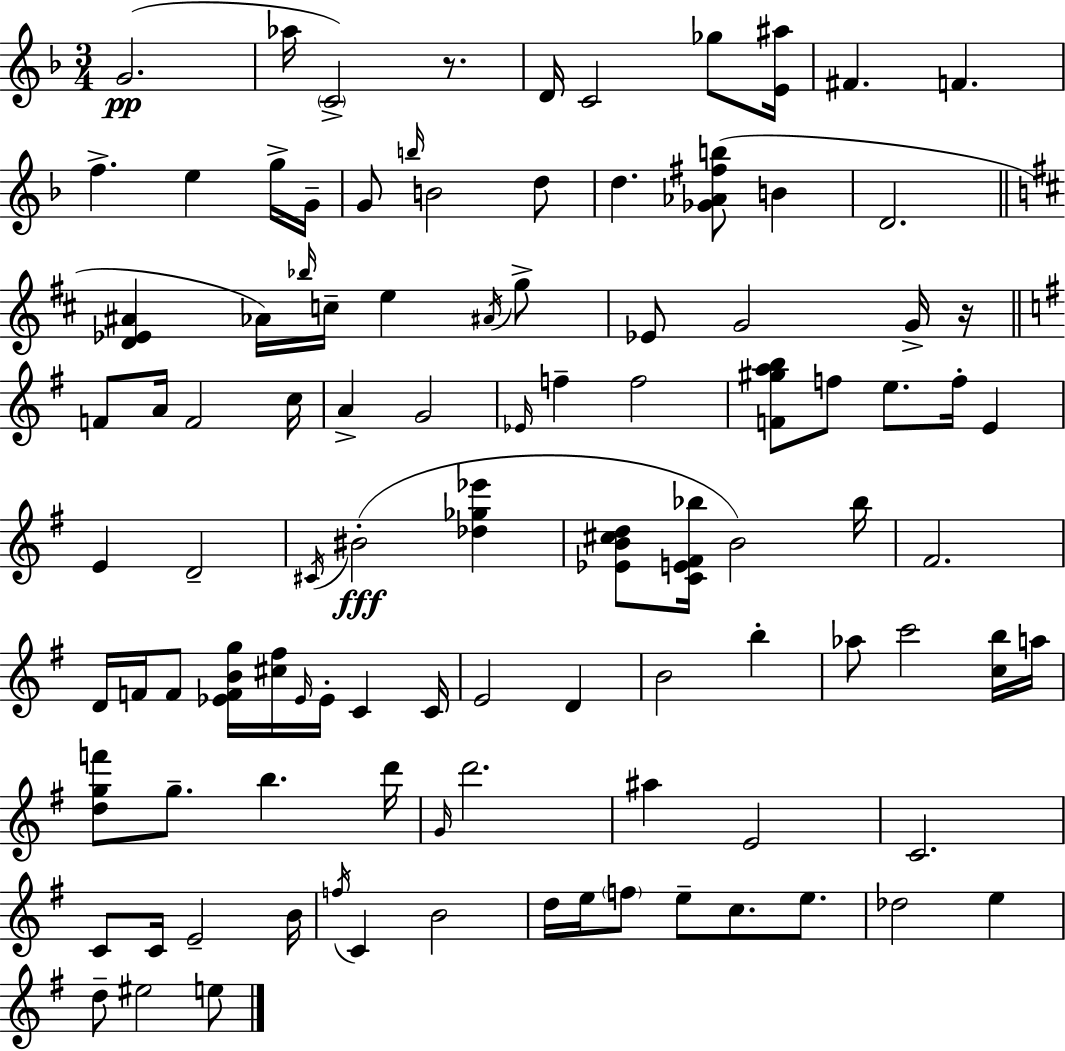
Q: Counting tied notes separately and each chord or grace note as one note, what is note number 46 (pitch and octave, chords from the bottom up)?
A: E4